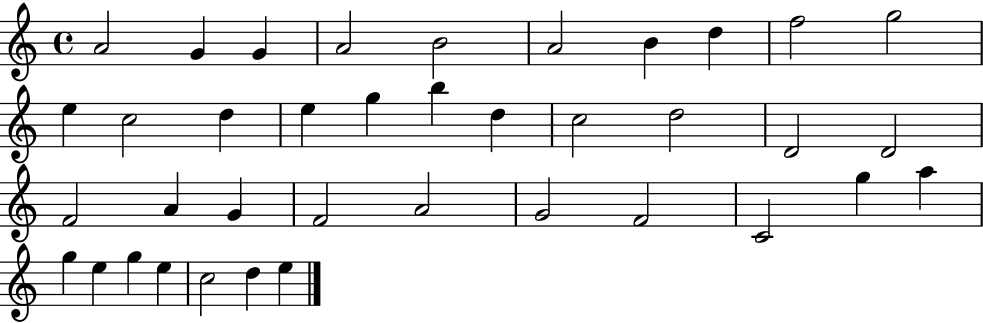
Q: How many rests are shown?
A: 0